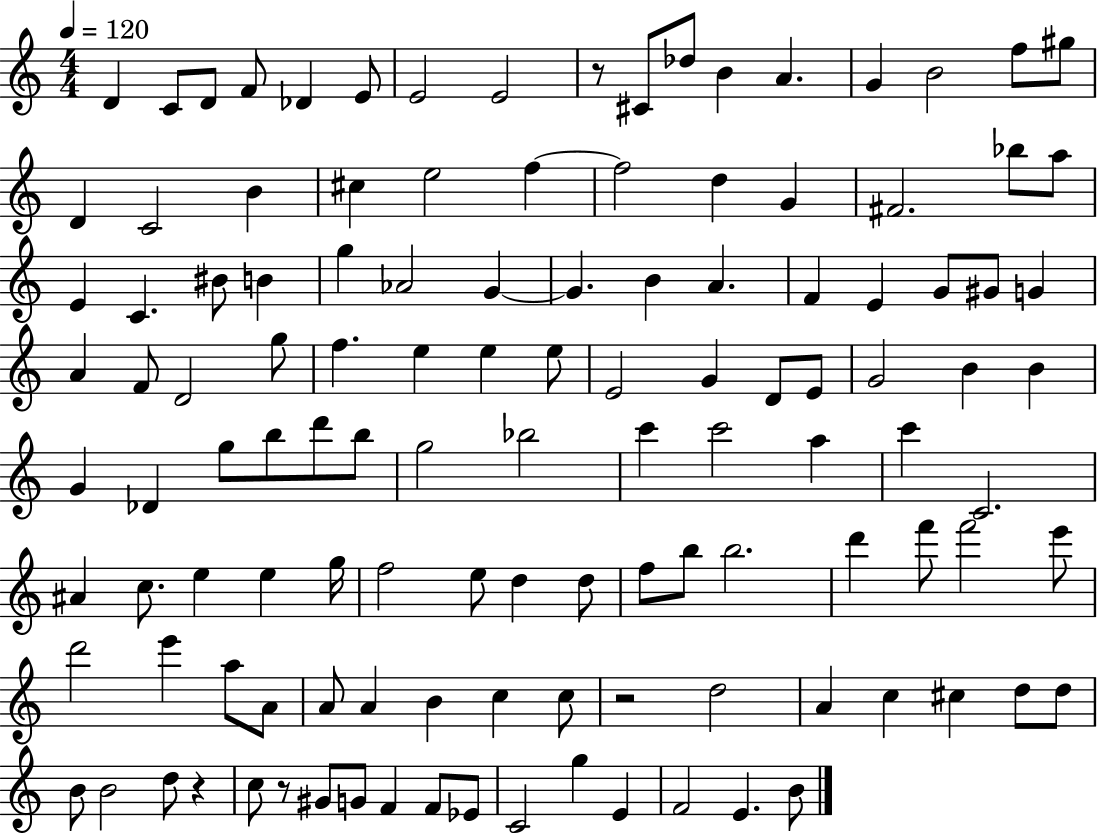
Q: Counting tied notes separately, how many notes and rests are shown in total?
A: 121